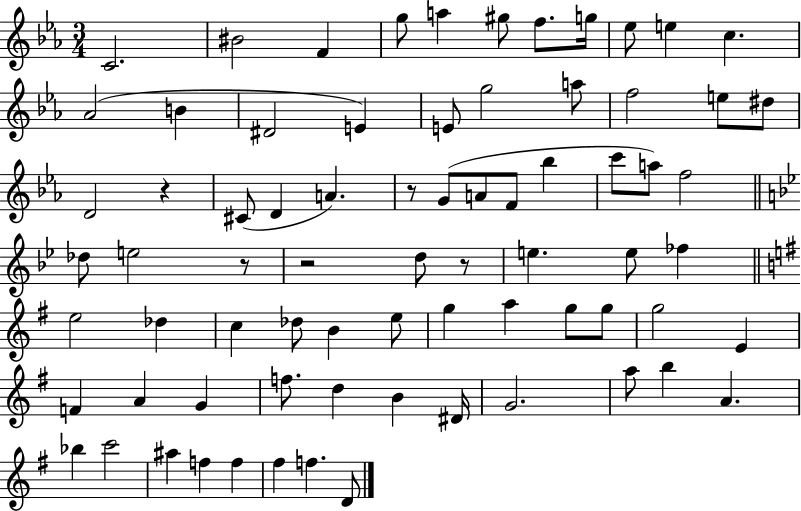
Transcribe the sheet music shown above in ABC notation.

X:1
T:
M:3/4
L:1/8
K:Eb
C6 | ^B4 F2 | g =a2 ^g f3/2 =g/2 | e =e2 c3 |
(A4 =B2 | ^D4 =E2) | =E g4 =a | f4 =e ^d |
D4 z2 | (^C D2 =A3) | z (G =A F b2 | c' =a) f4 ||
K:Bb
_d =e4 z | z4 d z | =e3 =e _f2 ||
K:G
e4 _d2 | c2 _d B2 e | g2 a2 g g | g4 E2 |
=F2 A2 G2 | =f3/2 d2 B2 ^D/2 | G6 | a b2 A3 |
_b2 c'4 | ^a2 =f2 =f2 | f2 =f3 D |]